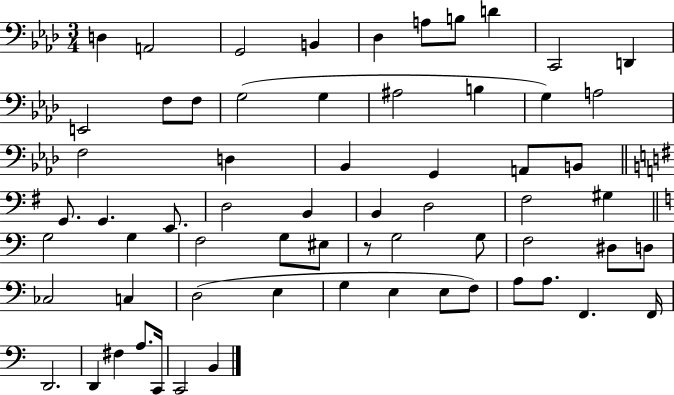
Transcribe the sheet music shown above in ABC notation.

X:1
T:
M:3/4
L:1/8
K:Ab clef=bass
=D,2 =A,,4 | G,,4 =B,,2 | D,2 =A, =B, =D2 | C,,4 =D,,2 |
=E,,4 F, F, | (G,4 G,2 | ^A,4 =B,2 | G,2) =A,4 |
F,4 =D,2 | B,,2 G,,2 =A,, =B,, ||
K:G clef=bass
G,,3/2 G,,3 E,,3/2 | D,4 B,,2 | B,,2 D,4 | F,4 ^G,2 ||
K:C clef=bass
G,4 G,2 | F,4 G, ^E, | z G,4 G, | F,4 ^D, =D, |
_C,4 =C,2 | (D,4 E,2 | G,2 E,2 E, F,) | A, A,3/2 F,,3 F,,/2 |
D,,6 | D,,2 ^F,2 A,3/2 C,,/2 | C,,4 B,,2 |]